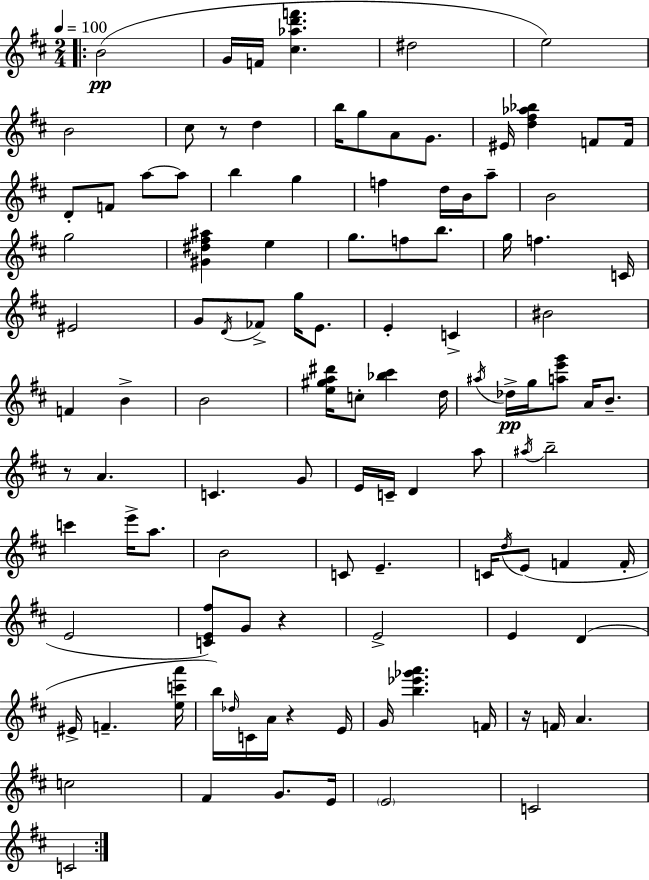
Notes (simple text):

B4/h G4/s F4/s [C#5,Ab5,D6,F6]/q. D#5/h E5/h B4/h C#5/e R/e D5/q B5/s G5/e A4/e G4/e. E#4/s [D5,F#5,Ab5,Bb5]/q F4/e F4/s D4/e F4/e A5/e A5/e B5/q G5/q F5/q D5/s B4/s A5/e B4/h G5/h [G#4,D#5,F#5,A#5]/q E5/q G5/e. F5/e B5/e. G5/s F5/q. C4/s E#4/h G4/e {D4/s} Fb4/e G5/s E4/e. E4/q C4/q B#4/h F4/q B4/q B4/h [E5,G#5,A5,D#6]/s C5/e [Bb5,C#6]/q D5/s {A#5/s} Db5/s G5/s [A5,E6,G6]/e A4/s B4/e. R/e A4/q. C4/q. G4/e E4/s C4/s D4/q A5/e {A#5/s} B5/h C6/q E6/s A5/e. B4/h C4/e E4/q. C4/s {D5/s} E4/e F4/q F4/s E4/h [C4,E4,F#5]/e G4/e R/q E4/h E4/q D4/q E#4/s F4/q. [E5,C6,A6]/s B5/s {Db5/s} C4/s A4/s R/q E4/s G4/s [B5,Eb6,Gb6,A6]/q. F4/s R/s F4/s A4/q. C5/h F#4/q G4/e. E4/s E4/h C4/h C4/h